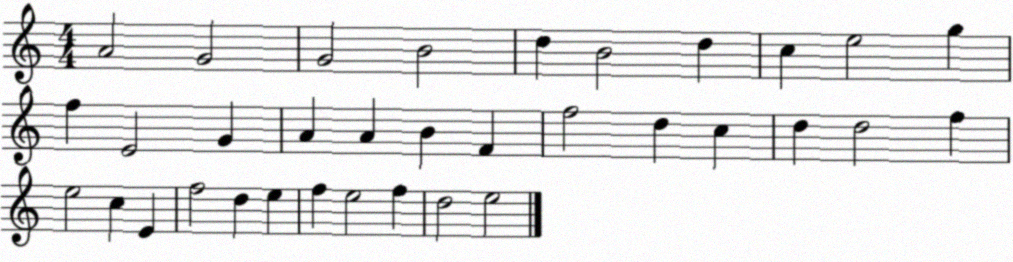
X:1
T:
M:4/4
L:1/8
K:C
A4 G4 | G4 B4 | d2 B4 d2 | c2 e4 g2 |
f2 E4 G2 | A2 A2 B2 F2 | f4 d2 c2 | d2 d4 f2 |
e4 c2 E2 | f4 d2 e2 | f2 e4 f2 | d4 e4 |]